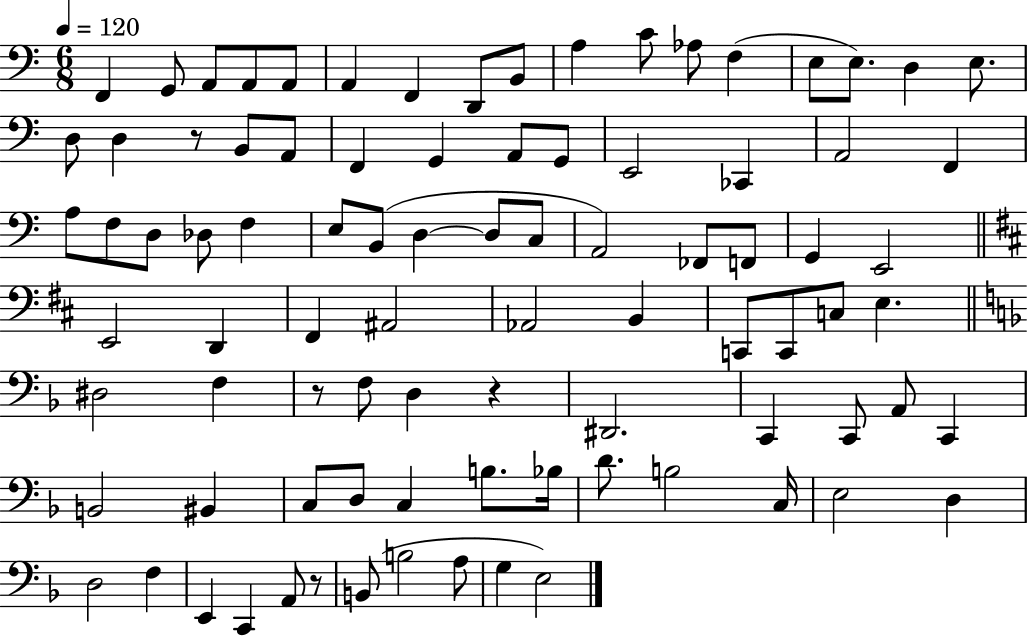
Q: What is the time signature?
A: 6/8